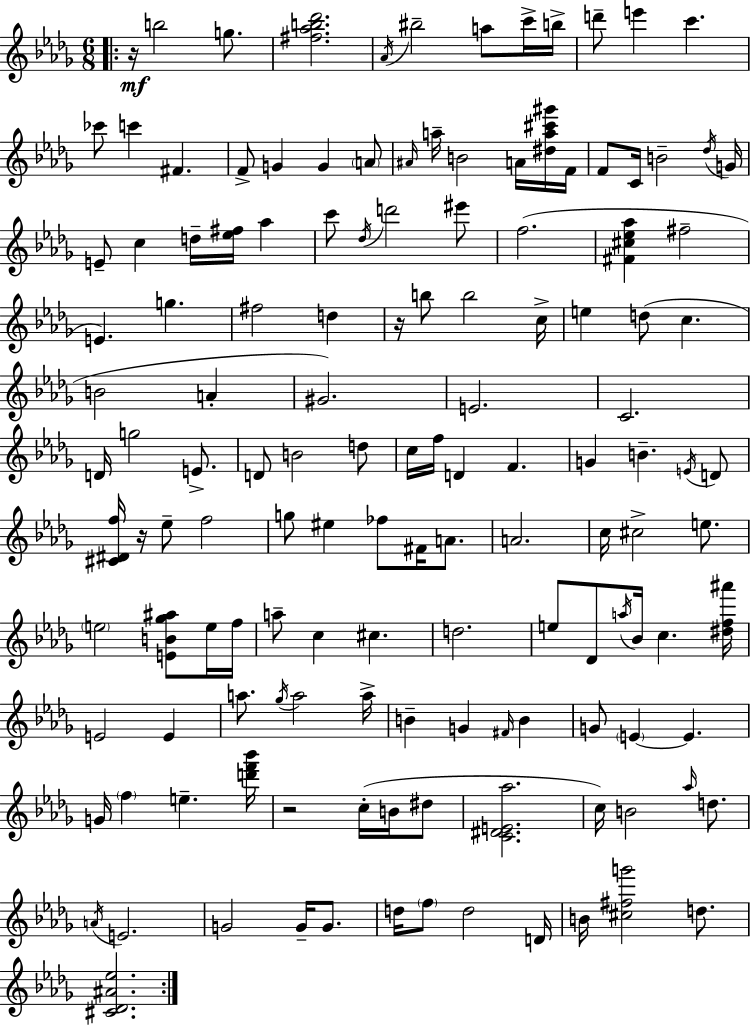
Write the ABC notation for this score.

X:1
T:
M:6/8
L:1/8
K:Bbm
|: !mf!z/2 =b4 =g3/2 | [^fa=bd']6 | {/A/2} !tenuto!^b4 =a !accent!c'/2 !accent!=b/2 | !tenuto!=d' =e'2 c'3 |
_c' =c'2 ^F3 | !accent!F =G2 =G2 =A | {^A/2} !tenuto!=a/2 =B4 =A/2 [^d=a^c'^g']/2 F/2 | F C/2 !tenuto!=B4 {/d/2} =G/2 |
!tenuto!=E c2 !tenuto!=d/2 [_e^f]/2 a2 | c' {/d/2} =d'4 ^e' | (f6 | [^F^cea]2 !tenuto!^f4 |
=E3) =g3 | ^f4 =d2 | z/2 =b =b4 !accent!c/2 | =e2 (=d c3 |
=B4 .=A2 | ^G6) | =E6 | C6 |
=D/2 =g4 !accent!=E3/2 | =D =B4 =d | c/2 f/2 =D2 F3 | =G2 !tenuto!=B3 {/=E/2} =D |
[^C^Df]/2 z/2 !tenuto!e f4 | =g ^e2 _f ^F/2 =A3/2 | =A6 | c/2 !accent!^c4 =e3/2 |
=e4 [=E=Bg^a] =e/2 f/2 | !tenuto!=a c2 ^c3 | =d6 | =e D {/=a/2} B/2 c3 [^df^a']/2 |
=E4 =E2 | =a3/2 {/g/2} =a4 !accent!=a/2 | !tenuto!=B2 =G2 {^F/2} =B2 | =G =E2- =E3 |
=G/2 f2 !tenuto!=e3 [=d'f'b']/2 | z4 (.c/2 =B/2 ^d | [C^D=Ea]6 | c/2) =B4 {a/2} =d3/2 |
{/=A/2} =E6 | =G4 !tenuto!=G/2 =G3/2 | =d/2 f =d4 =D/2 | =B/2 [^c^f=g']4 =d3/2 |
[^CD^Ae]6 :|